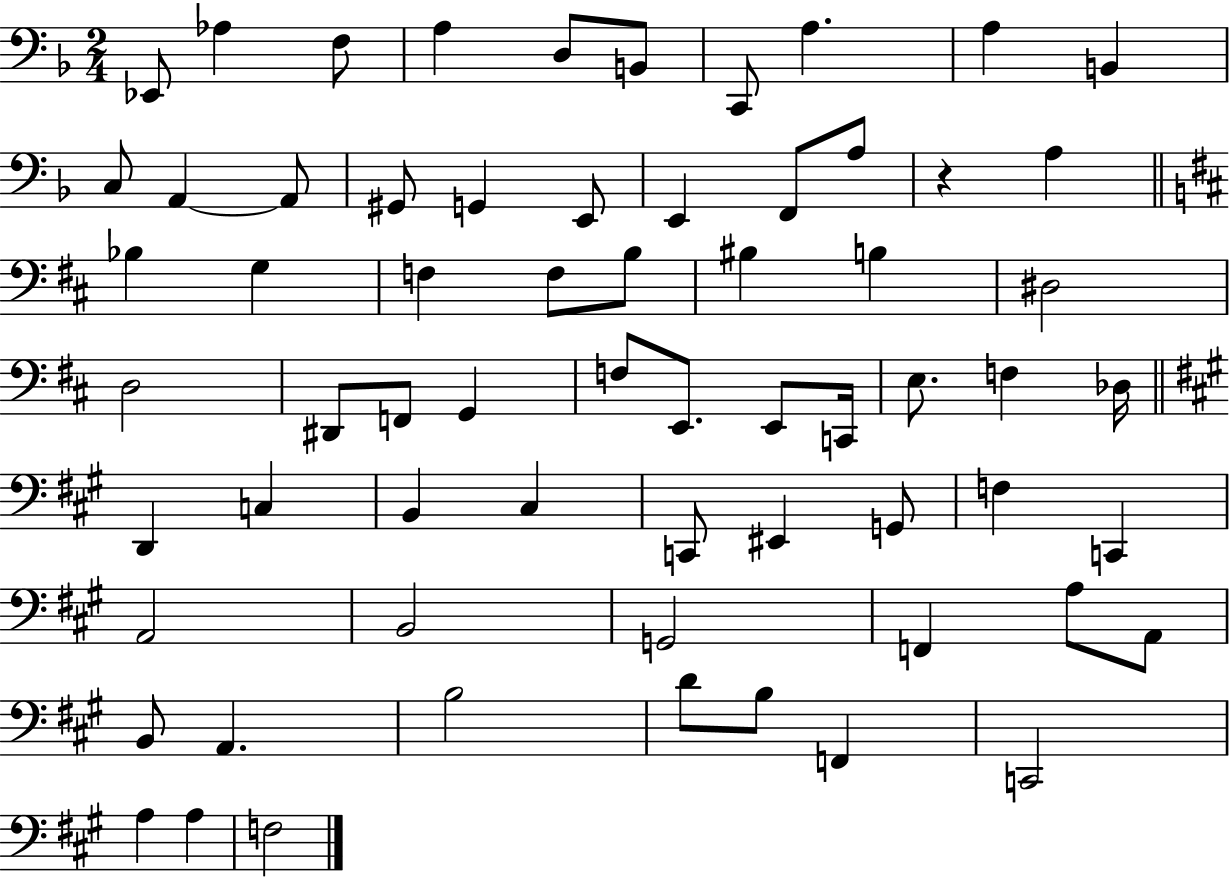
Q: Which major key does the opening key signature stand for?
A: F major